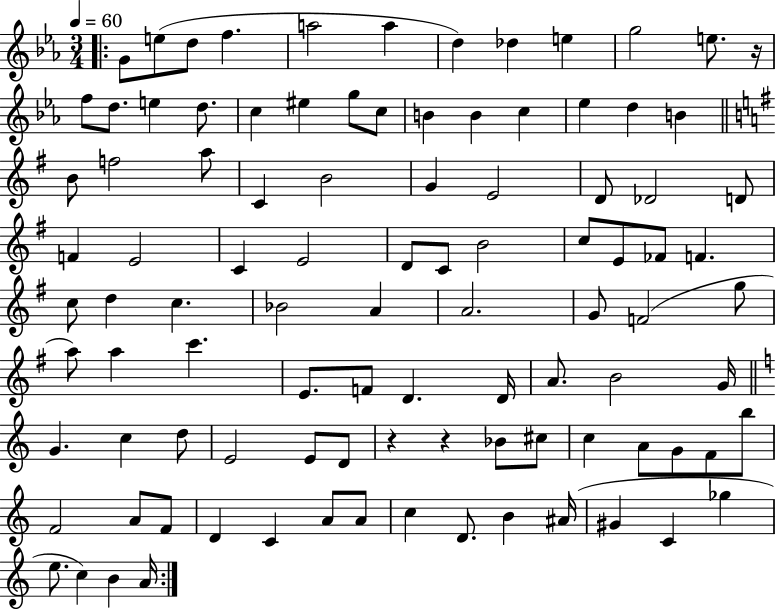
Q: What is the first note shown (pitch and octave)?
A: G4